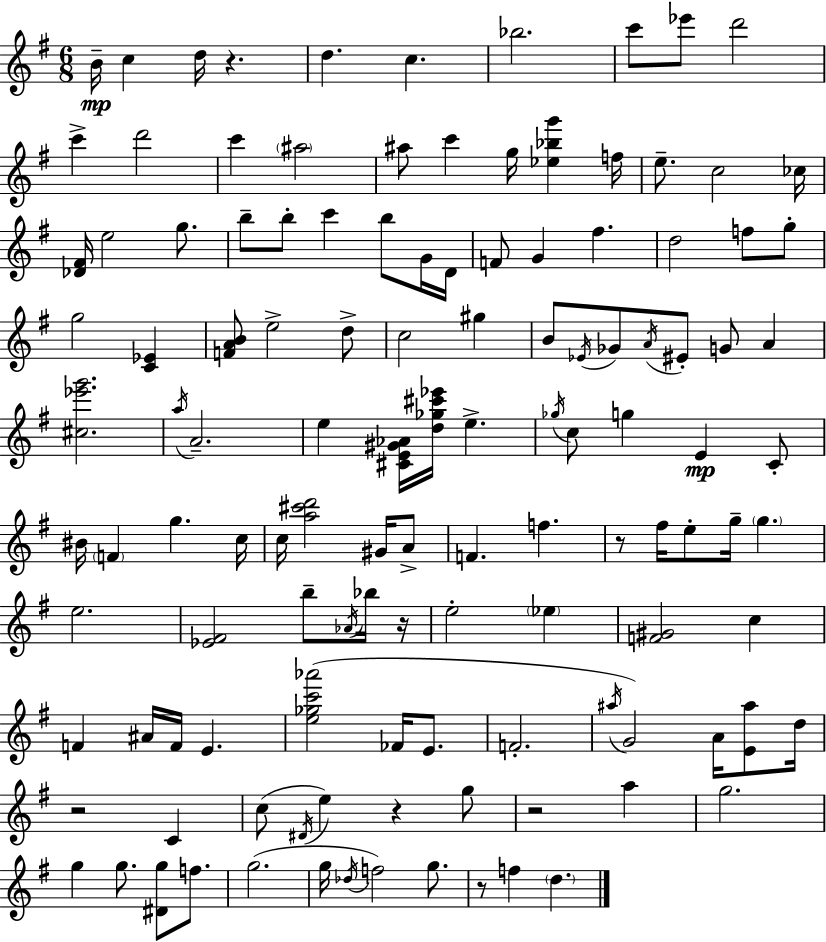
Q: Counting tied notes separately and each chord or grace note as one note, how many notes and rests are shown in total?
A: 123